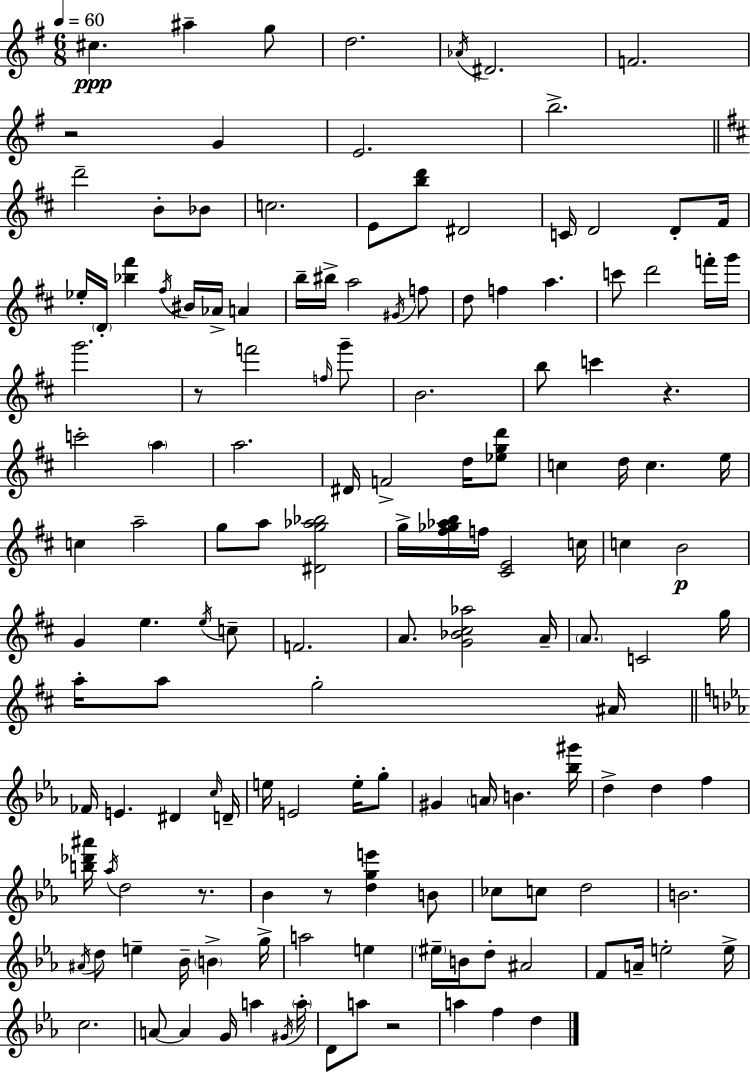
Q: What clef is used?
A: treble